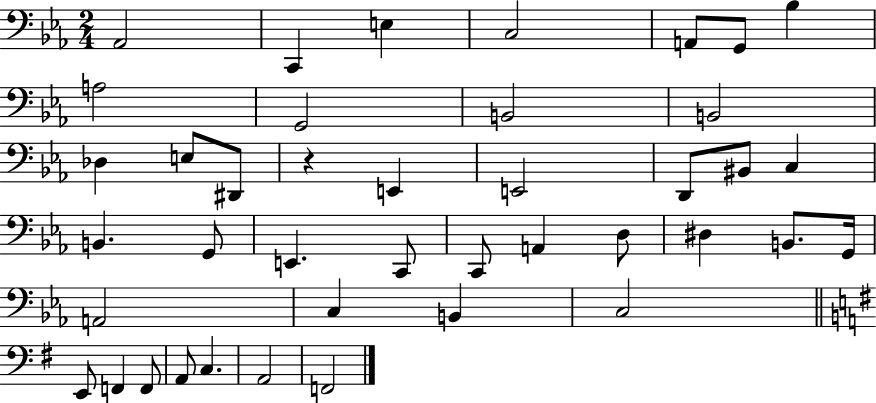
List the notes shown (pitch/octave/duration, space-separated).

Ab2/h C2/q E3/q C3/h A2/e G2/e Bb3/q A3/h G2/h B2/h B2/h Db3/q E3/e D#2/e R/q E2/q E2/h D2/e B#2/e C3/q B2/q. G2/e E2/q. C2/e C2/e A2/q D3/e D#3/q B2/e. G2/s A2/h C3/q B2/q C3/h E2/e F2/q F2/e A2/e C3/q. A2/h F2/h